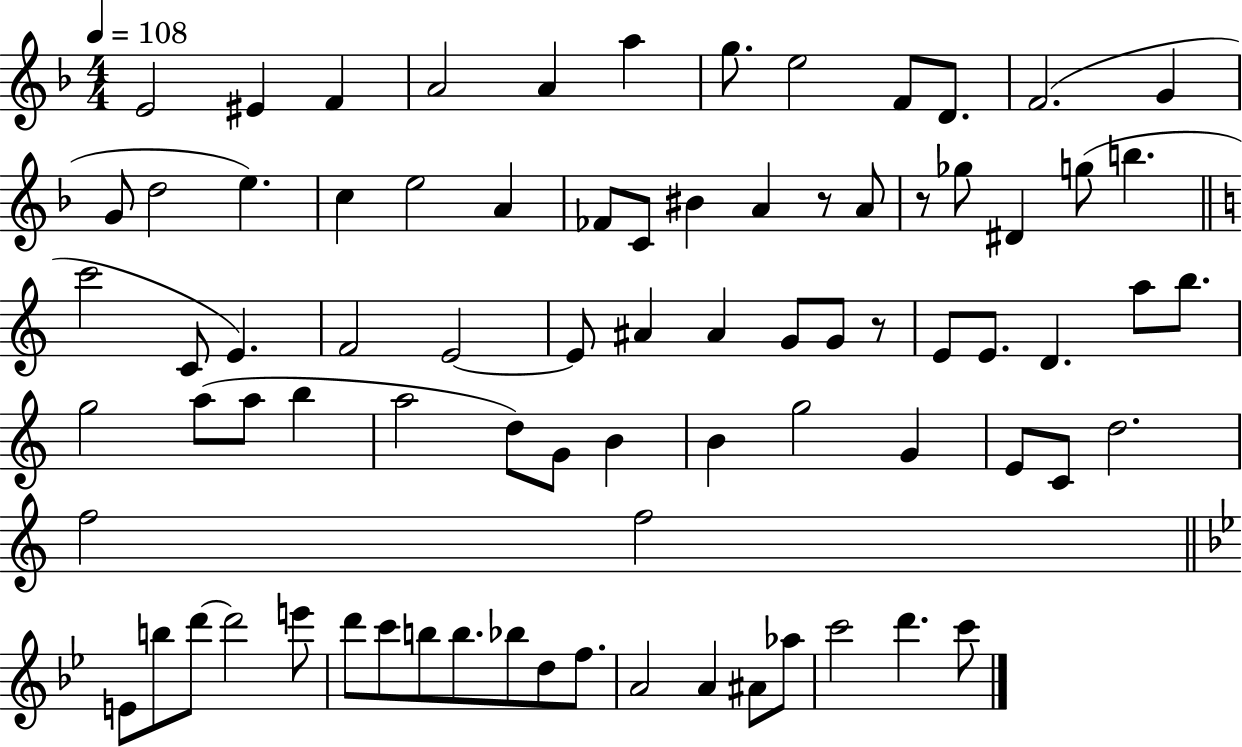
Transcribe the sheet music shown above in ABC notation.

X:1
T:
M:4/4
L:1/8
Q:1/4=108
K:F
E4 ^E2 F2 | A4 A2 a2 | g3/2 e4 F D3/2 | (F6 G2 |
G d4 e3) | c2 e4 A2 | _F C ^B2 A2 z A | z _g ^D2 (=g =b3 ||
K:C
c'4 C E3) | F4 E4- | E ^A2 ^A2 G G z | E E3/2 D3 a b3/2 |
g4 (a a b2 | a4 d) G B2 | B2 g4 G2 | E C d6 |
f4 f4 ||
K:Bb
=E =b d'- d'4 =e' | d' c' =b =b3/2 _b d f3/2 | A4 A2 ^A _a | c'4 d'3 c' |]